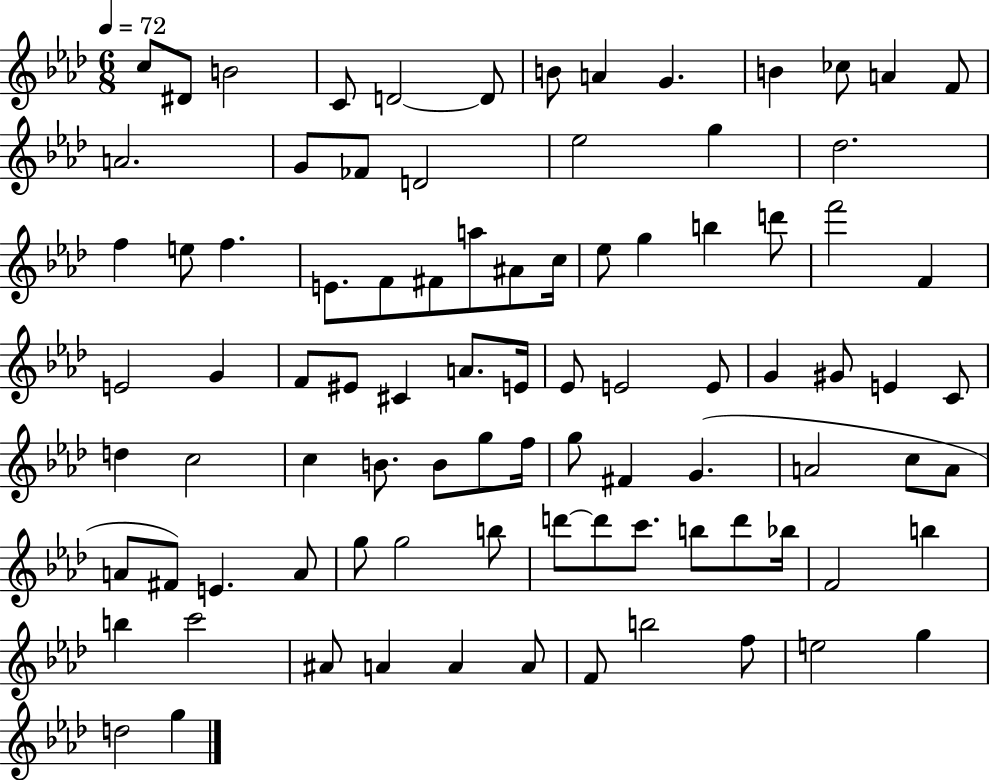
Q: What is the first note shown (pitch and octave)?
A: C5